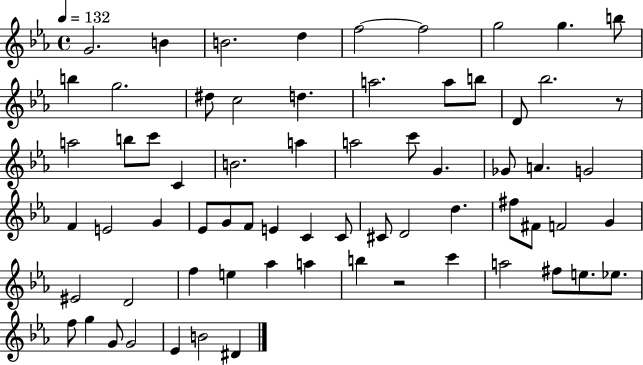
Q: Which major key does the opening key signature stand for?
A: Eb major